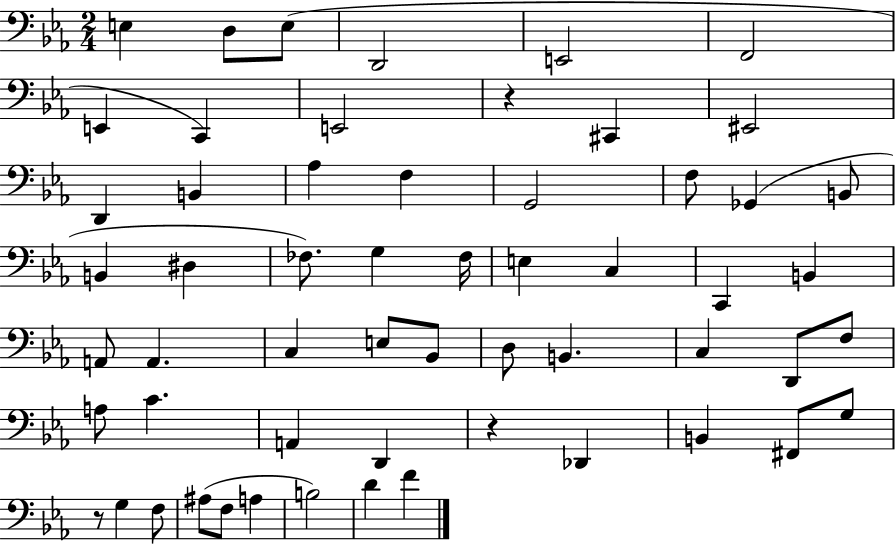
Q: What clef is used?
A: bass